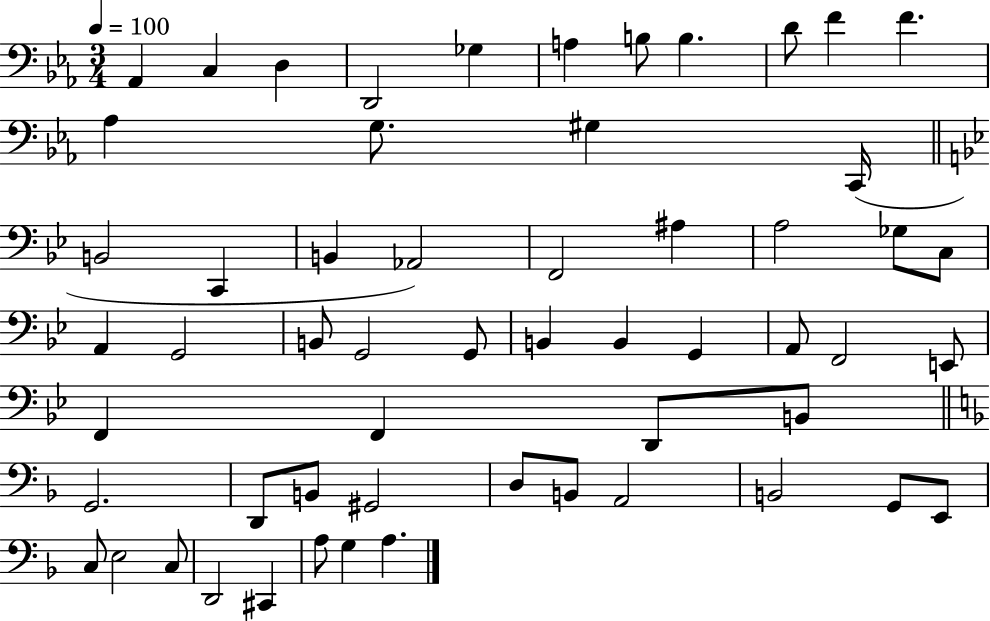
Ab2/q C3/q D3/q D2/h Gb3/q A3/q B3/e B3/q. D4/e F4/q F4/q. Ab3/q G3/e. G#3/q C2/s B2/h C2/q B2/q Ab2/h F2/h A#3/q A3/h Gb3/e C3/e A2/q G2/h B2/e G2/h G2/e B2/q B2/q G2/q A2/e F2/h E2/e F2/q F2/q D2/e B2/e G2/h. D2/e B2/e G#2/h D3/e B2/e A2/h B2/h G2/e E2/e C3/e E3/h C3/e D2/h C#2/q A3/e G3/q A3/q.